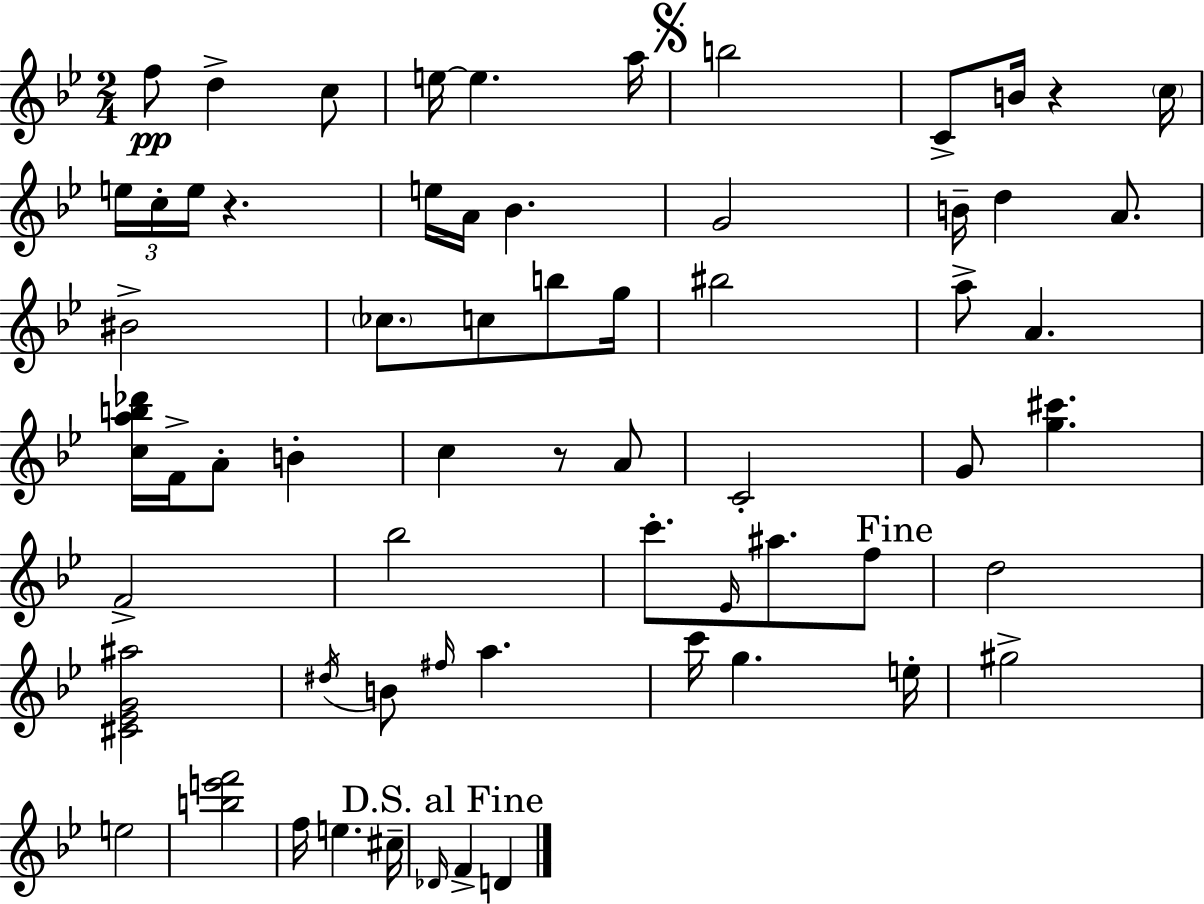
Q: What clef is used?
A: treble